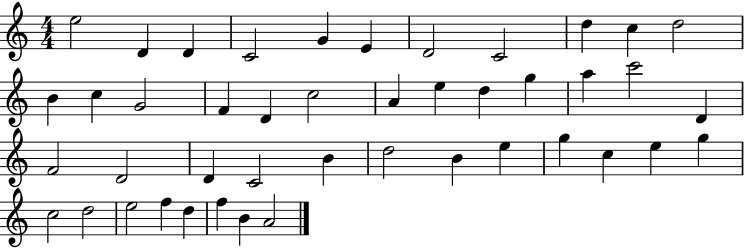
{
  \clef treble
  \numericTimeSignature
  \time 4/4
  \key c \major
  e''2 d'4 d'4 | c'2 g'4 e'4 | d'2 c'2 | d''4 c''4 d''2 | \break b'4 c''4 g'2 | f'4 d'4 c''2 | a'4 e''4 d''4 g''4 | a''4 c'''2 d'4 | \break f'2 d'2 | d'4 c'2 b'4 | d''2 b'4 e''4 | g''4 c''4 e''4 g''4 | \break c''2 d''2 | e''2 f''4 d''4 | f''4 b'4 a'2 | \bar "|."
}